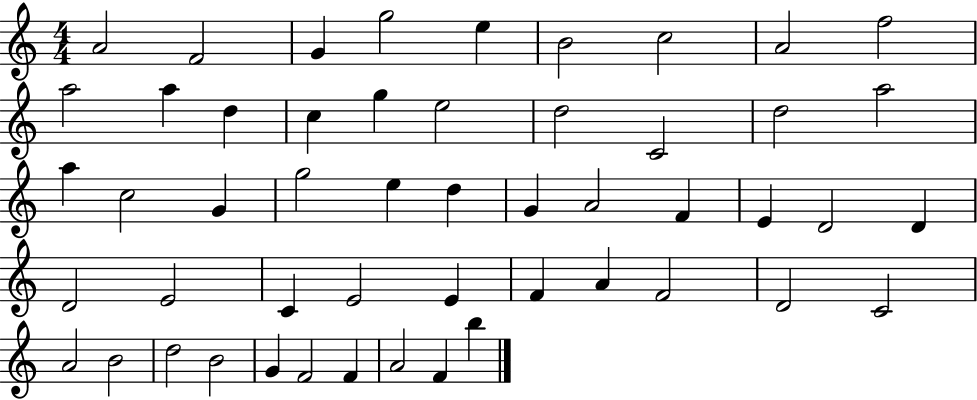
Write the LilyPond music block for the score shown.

{
  \clef treble
  \numericTimeSignature
  \time 4/4
  \key c \major
  a'2 f'2 | g'4 g''2 e''4 | b'2 c''2 | a'2 f''2 | \break a''2 a''4 d''4 | c''4 g''4 e''2 | d''2 c'2 | d''2 a''2 | \break a''4 c''2 g'4 | g''2 e''4 d''4 | g'4 a'2 f'4 | e'4 d'2 d'4 | \break d'2 e'2 | c'4 e'2 e'4 | f'4 a'4 f'2 | d'2 c'2 | \break a'2 b'2 | d''2 b'2 | g'4 f'2 f'4 | a'2 f'4 b''4 | \break \bar "|."
}